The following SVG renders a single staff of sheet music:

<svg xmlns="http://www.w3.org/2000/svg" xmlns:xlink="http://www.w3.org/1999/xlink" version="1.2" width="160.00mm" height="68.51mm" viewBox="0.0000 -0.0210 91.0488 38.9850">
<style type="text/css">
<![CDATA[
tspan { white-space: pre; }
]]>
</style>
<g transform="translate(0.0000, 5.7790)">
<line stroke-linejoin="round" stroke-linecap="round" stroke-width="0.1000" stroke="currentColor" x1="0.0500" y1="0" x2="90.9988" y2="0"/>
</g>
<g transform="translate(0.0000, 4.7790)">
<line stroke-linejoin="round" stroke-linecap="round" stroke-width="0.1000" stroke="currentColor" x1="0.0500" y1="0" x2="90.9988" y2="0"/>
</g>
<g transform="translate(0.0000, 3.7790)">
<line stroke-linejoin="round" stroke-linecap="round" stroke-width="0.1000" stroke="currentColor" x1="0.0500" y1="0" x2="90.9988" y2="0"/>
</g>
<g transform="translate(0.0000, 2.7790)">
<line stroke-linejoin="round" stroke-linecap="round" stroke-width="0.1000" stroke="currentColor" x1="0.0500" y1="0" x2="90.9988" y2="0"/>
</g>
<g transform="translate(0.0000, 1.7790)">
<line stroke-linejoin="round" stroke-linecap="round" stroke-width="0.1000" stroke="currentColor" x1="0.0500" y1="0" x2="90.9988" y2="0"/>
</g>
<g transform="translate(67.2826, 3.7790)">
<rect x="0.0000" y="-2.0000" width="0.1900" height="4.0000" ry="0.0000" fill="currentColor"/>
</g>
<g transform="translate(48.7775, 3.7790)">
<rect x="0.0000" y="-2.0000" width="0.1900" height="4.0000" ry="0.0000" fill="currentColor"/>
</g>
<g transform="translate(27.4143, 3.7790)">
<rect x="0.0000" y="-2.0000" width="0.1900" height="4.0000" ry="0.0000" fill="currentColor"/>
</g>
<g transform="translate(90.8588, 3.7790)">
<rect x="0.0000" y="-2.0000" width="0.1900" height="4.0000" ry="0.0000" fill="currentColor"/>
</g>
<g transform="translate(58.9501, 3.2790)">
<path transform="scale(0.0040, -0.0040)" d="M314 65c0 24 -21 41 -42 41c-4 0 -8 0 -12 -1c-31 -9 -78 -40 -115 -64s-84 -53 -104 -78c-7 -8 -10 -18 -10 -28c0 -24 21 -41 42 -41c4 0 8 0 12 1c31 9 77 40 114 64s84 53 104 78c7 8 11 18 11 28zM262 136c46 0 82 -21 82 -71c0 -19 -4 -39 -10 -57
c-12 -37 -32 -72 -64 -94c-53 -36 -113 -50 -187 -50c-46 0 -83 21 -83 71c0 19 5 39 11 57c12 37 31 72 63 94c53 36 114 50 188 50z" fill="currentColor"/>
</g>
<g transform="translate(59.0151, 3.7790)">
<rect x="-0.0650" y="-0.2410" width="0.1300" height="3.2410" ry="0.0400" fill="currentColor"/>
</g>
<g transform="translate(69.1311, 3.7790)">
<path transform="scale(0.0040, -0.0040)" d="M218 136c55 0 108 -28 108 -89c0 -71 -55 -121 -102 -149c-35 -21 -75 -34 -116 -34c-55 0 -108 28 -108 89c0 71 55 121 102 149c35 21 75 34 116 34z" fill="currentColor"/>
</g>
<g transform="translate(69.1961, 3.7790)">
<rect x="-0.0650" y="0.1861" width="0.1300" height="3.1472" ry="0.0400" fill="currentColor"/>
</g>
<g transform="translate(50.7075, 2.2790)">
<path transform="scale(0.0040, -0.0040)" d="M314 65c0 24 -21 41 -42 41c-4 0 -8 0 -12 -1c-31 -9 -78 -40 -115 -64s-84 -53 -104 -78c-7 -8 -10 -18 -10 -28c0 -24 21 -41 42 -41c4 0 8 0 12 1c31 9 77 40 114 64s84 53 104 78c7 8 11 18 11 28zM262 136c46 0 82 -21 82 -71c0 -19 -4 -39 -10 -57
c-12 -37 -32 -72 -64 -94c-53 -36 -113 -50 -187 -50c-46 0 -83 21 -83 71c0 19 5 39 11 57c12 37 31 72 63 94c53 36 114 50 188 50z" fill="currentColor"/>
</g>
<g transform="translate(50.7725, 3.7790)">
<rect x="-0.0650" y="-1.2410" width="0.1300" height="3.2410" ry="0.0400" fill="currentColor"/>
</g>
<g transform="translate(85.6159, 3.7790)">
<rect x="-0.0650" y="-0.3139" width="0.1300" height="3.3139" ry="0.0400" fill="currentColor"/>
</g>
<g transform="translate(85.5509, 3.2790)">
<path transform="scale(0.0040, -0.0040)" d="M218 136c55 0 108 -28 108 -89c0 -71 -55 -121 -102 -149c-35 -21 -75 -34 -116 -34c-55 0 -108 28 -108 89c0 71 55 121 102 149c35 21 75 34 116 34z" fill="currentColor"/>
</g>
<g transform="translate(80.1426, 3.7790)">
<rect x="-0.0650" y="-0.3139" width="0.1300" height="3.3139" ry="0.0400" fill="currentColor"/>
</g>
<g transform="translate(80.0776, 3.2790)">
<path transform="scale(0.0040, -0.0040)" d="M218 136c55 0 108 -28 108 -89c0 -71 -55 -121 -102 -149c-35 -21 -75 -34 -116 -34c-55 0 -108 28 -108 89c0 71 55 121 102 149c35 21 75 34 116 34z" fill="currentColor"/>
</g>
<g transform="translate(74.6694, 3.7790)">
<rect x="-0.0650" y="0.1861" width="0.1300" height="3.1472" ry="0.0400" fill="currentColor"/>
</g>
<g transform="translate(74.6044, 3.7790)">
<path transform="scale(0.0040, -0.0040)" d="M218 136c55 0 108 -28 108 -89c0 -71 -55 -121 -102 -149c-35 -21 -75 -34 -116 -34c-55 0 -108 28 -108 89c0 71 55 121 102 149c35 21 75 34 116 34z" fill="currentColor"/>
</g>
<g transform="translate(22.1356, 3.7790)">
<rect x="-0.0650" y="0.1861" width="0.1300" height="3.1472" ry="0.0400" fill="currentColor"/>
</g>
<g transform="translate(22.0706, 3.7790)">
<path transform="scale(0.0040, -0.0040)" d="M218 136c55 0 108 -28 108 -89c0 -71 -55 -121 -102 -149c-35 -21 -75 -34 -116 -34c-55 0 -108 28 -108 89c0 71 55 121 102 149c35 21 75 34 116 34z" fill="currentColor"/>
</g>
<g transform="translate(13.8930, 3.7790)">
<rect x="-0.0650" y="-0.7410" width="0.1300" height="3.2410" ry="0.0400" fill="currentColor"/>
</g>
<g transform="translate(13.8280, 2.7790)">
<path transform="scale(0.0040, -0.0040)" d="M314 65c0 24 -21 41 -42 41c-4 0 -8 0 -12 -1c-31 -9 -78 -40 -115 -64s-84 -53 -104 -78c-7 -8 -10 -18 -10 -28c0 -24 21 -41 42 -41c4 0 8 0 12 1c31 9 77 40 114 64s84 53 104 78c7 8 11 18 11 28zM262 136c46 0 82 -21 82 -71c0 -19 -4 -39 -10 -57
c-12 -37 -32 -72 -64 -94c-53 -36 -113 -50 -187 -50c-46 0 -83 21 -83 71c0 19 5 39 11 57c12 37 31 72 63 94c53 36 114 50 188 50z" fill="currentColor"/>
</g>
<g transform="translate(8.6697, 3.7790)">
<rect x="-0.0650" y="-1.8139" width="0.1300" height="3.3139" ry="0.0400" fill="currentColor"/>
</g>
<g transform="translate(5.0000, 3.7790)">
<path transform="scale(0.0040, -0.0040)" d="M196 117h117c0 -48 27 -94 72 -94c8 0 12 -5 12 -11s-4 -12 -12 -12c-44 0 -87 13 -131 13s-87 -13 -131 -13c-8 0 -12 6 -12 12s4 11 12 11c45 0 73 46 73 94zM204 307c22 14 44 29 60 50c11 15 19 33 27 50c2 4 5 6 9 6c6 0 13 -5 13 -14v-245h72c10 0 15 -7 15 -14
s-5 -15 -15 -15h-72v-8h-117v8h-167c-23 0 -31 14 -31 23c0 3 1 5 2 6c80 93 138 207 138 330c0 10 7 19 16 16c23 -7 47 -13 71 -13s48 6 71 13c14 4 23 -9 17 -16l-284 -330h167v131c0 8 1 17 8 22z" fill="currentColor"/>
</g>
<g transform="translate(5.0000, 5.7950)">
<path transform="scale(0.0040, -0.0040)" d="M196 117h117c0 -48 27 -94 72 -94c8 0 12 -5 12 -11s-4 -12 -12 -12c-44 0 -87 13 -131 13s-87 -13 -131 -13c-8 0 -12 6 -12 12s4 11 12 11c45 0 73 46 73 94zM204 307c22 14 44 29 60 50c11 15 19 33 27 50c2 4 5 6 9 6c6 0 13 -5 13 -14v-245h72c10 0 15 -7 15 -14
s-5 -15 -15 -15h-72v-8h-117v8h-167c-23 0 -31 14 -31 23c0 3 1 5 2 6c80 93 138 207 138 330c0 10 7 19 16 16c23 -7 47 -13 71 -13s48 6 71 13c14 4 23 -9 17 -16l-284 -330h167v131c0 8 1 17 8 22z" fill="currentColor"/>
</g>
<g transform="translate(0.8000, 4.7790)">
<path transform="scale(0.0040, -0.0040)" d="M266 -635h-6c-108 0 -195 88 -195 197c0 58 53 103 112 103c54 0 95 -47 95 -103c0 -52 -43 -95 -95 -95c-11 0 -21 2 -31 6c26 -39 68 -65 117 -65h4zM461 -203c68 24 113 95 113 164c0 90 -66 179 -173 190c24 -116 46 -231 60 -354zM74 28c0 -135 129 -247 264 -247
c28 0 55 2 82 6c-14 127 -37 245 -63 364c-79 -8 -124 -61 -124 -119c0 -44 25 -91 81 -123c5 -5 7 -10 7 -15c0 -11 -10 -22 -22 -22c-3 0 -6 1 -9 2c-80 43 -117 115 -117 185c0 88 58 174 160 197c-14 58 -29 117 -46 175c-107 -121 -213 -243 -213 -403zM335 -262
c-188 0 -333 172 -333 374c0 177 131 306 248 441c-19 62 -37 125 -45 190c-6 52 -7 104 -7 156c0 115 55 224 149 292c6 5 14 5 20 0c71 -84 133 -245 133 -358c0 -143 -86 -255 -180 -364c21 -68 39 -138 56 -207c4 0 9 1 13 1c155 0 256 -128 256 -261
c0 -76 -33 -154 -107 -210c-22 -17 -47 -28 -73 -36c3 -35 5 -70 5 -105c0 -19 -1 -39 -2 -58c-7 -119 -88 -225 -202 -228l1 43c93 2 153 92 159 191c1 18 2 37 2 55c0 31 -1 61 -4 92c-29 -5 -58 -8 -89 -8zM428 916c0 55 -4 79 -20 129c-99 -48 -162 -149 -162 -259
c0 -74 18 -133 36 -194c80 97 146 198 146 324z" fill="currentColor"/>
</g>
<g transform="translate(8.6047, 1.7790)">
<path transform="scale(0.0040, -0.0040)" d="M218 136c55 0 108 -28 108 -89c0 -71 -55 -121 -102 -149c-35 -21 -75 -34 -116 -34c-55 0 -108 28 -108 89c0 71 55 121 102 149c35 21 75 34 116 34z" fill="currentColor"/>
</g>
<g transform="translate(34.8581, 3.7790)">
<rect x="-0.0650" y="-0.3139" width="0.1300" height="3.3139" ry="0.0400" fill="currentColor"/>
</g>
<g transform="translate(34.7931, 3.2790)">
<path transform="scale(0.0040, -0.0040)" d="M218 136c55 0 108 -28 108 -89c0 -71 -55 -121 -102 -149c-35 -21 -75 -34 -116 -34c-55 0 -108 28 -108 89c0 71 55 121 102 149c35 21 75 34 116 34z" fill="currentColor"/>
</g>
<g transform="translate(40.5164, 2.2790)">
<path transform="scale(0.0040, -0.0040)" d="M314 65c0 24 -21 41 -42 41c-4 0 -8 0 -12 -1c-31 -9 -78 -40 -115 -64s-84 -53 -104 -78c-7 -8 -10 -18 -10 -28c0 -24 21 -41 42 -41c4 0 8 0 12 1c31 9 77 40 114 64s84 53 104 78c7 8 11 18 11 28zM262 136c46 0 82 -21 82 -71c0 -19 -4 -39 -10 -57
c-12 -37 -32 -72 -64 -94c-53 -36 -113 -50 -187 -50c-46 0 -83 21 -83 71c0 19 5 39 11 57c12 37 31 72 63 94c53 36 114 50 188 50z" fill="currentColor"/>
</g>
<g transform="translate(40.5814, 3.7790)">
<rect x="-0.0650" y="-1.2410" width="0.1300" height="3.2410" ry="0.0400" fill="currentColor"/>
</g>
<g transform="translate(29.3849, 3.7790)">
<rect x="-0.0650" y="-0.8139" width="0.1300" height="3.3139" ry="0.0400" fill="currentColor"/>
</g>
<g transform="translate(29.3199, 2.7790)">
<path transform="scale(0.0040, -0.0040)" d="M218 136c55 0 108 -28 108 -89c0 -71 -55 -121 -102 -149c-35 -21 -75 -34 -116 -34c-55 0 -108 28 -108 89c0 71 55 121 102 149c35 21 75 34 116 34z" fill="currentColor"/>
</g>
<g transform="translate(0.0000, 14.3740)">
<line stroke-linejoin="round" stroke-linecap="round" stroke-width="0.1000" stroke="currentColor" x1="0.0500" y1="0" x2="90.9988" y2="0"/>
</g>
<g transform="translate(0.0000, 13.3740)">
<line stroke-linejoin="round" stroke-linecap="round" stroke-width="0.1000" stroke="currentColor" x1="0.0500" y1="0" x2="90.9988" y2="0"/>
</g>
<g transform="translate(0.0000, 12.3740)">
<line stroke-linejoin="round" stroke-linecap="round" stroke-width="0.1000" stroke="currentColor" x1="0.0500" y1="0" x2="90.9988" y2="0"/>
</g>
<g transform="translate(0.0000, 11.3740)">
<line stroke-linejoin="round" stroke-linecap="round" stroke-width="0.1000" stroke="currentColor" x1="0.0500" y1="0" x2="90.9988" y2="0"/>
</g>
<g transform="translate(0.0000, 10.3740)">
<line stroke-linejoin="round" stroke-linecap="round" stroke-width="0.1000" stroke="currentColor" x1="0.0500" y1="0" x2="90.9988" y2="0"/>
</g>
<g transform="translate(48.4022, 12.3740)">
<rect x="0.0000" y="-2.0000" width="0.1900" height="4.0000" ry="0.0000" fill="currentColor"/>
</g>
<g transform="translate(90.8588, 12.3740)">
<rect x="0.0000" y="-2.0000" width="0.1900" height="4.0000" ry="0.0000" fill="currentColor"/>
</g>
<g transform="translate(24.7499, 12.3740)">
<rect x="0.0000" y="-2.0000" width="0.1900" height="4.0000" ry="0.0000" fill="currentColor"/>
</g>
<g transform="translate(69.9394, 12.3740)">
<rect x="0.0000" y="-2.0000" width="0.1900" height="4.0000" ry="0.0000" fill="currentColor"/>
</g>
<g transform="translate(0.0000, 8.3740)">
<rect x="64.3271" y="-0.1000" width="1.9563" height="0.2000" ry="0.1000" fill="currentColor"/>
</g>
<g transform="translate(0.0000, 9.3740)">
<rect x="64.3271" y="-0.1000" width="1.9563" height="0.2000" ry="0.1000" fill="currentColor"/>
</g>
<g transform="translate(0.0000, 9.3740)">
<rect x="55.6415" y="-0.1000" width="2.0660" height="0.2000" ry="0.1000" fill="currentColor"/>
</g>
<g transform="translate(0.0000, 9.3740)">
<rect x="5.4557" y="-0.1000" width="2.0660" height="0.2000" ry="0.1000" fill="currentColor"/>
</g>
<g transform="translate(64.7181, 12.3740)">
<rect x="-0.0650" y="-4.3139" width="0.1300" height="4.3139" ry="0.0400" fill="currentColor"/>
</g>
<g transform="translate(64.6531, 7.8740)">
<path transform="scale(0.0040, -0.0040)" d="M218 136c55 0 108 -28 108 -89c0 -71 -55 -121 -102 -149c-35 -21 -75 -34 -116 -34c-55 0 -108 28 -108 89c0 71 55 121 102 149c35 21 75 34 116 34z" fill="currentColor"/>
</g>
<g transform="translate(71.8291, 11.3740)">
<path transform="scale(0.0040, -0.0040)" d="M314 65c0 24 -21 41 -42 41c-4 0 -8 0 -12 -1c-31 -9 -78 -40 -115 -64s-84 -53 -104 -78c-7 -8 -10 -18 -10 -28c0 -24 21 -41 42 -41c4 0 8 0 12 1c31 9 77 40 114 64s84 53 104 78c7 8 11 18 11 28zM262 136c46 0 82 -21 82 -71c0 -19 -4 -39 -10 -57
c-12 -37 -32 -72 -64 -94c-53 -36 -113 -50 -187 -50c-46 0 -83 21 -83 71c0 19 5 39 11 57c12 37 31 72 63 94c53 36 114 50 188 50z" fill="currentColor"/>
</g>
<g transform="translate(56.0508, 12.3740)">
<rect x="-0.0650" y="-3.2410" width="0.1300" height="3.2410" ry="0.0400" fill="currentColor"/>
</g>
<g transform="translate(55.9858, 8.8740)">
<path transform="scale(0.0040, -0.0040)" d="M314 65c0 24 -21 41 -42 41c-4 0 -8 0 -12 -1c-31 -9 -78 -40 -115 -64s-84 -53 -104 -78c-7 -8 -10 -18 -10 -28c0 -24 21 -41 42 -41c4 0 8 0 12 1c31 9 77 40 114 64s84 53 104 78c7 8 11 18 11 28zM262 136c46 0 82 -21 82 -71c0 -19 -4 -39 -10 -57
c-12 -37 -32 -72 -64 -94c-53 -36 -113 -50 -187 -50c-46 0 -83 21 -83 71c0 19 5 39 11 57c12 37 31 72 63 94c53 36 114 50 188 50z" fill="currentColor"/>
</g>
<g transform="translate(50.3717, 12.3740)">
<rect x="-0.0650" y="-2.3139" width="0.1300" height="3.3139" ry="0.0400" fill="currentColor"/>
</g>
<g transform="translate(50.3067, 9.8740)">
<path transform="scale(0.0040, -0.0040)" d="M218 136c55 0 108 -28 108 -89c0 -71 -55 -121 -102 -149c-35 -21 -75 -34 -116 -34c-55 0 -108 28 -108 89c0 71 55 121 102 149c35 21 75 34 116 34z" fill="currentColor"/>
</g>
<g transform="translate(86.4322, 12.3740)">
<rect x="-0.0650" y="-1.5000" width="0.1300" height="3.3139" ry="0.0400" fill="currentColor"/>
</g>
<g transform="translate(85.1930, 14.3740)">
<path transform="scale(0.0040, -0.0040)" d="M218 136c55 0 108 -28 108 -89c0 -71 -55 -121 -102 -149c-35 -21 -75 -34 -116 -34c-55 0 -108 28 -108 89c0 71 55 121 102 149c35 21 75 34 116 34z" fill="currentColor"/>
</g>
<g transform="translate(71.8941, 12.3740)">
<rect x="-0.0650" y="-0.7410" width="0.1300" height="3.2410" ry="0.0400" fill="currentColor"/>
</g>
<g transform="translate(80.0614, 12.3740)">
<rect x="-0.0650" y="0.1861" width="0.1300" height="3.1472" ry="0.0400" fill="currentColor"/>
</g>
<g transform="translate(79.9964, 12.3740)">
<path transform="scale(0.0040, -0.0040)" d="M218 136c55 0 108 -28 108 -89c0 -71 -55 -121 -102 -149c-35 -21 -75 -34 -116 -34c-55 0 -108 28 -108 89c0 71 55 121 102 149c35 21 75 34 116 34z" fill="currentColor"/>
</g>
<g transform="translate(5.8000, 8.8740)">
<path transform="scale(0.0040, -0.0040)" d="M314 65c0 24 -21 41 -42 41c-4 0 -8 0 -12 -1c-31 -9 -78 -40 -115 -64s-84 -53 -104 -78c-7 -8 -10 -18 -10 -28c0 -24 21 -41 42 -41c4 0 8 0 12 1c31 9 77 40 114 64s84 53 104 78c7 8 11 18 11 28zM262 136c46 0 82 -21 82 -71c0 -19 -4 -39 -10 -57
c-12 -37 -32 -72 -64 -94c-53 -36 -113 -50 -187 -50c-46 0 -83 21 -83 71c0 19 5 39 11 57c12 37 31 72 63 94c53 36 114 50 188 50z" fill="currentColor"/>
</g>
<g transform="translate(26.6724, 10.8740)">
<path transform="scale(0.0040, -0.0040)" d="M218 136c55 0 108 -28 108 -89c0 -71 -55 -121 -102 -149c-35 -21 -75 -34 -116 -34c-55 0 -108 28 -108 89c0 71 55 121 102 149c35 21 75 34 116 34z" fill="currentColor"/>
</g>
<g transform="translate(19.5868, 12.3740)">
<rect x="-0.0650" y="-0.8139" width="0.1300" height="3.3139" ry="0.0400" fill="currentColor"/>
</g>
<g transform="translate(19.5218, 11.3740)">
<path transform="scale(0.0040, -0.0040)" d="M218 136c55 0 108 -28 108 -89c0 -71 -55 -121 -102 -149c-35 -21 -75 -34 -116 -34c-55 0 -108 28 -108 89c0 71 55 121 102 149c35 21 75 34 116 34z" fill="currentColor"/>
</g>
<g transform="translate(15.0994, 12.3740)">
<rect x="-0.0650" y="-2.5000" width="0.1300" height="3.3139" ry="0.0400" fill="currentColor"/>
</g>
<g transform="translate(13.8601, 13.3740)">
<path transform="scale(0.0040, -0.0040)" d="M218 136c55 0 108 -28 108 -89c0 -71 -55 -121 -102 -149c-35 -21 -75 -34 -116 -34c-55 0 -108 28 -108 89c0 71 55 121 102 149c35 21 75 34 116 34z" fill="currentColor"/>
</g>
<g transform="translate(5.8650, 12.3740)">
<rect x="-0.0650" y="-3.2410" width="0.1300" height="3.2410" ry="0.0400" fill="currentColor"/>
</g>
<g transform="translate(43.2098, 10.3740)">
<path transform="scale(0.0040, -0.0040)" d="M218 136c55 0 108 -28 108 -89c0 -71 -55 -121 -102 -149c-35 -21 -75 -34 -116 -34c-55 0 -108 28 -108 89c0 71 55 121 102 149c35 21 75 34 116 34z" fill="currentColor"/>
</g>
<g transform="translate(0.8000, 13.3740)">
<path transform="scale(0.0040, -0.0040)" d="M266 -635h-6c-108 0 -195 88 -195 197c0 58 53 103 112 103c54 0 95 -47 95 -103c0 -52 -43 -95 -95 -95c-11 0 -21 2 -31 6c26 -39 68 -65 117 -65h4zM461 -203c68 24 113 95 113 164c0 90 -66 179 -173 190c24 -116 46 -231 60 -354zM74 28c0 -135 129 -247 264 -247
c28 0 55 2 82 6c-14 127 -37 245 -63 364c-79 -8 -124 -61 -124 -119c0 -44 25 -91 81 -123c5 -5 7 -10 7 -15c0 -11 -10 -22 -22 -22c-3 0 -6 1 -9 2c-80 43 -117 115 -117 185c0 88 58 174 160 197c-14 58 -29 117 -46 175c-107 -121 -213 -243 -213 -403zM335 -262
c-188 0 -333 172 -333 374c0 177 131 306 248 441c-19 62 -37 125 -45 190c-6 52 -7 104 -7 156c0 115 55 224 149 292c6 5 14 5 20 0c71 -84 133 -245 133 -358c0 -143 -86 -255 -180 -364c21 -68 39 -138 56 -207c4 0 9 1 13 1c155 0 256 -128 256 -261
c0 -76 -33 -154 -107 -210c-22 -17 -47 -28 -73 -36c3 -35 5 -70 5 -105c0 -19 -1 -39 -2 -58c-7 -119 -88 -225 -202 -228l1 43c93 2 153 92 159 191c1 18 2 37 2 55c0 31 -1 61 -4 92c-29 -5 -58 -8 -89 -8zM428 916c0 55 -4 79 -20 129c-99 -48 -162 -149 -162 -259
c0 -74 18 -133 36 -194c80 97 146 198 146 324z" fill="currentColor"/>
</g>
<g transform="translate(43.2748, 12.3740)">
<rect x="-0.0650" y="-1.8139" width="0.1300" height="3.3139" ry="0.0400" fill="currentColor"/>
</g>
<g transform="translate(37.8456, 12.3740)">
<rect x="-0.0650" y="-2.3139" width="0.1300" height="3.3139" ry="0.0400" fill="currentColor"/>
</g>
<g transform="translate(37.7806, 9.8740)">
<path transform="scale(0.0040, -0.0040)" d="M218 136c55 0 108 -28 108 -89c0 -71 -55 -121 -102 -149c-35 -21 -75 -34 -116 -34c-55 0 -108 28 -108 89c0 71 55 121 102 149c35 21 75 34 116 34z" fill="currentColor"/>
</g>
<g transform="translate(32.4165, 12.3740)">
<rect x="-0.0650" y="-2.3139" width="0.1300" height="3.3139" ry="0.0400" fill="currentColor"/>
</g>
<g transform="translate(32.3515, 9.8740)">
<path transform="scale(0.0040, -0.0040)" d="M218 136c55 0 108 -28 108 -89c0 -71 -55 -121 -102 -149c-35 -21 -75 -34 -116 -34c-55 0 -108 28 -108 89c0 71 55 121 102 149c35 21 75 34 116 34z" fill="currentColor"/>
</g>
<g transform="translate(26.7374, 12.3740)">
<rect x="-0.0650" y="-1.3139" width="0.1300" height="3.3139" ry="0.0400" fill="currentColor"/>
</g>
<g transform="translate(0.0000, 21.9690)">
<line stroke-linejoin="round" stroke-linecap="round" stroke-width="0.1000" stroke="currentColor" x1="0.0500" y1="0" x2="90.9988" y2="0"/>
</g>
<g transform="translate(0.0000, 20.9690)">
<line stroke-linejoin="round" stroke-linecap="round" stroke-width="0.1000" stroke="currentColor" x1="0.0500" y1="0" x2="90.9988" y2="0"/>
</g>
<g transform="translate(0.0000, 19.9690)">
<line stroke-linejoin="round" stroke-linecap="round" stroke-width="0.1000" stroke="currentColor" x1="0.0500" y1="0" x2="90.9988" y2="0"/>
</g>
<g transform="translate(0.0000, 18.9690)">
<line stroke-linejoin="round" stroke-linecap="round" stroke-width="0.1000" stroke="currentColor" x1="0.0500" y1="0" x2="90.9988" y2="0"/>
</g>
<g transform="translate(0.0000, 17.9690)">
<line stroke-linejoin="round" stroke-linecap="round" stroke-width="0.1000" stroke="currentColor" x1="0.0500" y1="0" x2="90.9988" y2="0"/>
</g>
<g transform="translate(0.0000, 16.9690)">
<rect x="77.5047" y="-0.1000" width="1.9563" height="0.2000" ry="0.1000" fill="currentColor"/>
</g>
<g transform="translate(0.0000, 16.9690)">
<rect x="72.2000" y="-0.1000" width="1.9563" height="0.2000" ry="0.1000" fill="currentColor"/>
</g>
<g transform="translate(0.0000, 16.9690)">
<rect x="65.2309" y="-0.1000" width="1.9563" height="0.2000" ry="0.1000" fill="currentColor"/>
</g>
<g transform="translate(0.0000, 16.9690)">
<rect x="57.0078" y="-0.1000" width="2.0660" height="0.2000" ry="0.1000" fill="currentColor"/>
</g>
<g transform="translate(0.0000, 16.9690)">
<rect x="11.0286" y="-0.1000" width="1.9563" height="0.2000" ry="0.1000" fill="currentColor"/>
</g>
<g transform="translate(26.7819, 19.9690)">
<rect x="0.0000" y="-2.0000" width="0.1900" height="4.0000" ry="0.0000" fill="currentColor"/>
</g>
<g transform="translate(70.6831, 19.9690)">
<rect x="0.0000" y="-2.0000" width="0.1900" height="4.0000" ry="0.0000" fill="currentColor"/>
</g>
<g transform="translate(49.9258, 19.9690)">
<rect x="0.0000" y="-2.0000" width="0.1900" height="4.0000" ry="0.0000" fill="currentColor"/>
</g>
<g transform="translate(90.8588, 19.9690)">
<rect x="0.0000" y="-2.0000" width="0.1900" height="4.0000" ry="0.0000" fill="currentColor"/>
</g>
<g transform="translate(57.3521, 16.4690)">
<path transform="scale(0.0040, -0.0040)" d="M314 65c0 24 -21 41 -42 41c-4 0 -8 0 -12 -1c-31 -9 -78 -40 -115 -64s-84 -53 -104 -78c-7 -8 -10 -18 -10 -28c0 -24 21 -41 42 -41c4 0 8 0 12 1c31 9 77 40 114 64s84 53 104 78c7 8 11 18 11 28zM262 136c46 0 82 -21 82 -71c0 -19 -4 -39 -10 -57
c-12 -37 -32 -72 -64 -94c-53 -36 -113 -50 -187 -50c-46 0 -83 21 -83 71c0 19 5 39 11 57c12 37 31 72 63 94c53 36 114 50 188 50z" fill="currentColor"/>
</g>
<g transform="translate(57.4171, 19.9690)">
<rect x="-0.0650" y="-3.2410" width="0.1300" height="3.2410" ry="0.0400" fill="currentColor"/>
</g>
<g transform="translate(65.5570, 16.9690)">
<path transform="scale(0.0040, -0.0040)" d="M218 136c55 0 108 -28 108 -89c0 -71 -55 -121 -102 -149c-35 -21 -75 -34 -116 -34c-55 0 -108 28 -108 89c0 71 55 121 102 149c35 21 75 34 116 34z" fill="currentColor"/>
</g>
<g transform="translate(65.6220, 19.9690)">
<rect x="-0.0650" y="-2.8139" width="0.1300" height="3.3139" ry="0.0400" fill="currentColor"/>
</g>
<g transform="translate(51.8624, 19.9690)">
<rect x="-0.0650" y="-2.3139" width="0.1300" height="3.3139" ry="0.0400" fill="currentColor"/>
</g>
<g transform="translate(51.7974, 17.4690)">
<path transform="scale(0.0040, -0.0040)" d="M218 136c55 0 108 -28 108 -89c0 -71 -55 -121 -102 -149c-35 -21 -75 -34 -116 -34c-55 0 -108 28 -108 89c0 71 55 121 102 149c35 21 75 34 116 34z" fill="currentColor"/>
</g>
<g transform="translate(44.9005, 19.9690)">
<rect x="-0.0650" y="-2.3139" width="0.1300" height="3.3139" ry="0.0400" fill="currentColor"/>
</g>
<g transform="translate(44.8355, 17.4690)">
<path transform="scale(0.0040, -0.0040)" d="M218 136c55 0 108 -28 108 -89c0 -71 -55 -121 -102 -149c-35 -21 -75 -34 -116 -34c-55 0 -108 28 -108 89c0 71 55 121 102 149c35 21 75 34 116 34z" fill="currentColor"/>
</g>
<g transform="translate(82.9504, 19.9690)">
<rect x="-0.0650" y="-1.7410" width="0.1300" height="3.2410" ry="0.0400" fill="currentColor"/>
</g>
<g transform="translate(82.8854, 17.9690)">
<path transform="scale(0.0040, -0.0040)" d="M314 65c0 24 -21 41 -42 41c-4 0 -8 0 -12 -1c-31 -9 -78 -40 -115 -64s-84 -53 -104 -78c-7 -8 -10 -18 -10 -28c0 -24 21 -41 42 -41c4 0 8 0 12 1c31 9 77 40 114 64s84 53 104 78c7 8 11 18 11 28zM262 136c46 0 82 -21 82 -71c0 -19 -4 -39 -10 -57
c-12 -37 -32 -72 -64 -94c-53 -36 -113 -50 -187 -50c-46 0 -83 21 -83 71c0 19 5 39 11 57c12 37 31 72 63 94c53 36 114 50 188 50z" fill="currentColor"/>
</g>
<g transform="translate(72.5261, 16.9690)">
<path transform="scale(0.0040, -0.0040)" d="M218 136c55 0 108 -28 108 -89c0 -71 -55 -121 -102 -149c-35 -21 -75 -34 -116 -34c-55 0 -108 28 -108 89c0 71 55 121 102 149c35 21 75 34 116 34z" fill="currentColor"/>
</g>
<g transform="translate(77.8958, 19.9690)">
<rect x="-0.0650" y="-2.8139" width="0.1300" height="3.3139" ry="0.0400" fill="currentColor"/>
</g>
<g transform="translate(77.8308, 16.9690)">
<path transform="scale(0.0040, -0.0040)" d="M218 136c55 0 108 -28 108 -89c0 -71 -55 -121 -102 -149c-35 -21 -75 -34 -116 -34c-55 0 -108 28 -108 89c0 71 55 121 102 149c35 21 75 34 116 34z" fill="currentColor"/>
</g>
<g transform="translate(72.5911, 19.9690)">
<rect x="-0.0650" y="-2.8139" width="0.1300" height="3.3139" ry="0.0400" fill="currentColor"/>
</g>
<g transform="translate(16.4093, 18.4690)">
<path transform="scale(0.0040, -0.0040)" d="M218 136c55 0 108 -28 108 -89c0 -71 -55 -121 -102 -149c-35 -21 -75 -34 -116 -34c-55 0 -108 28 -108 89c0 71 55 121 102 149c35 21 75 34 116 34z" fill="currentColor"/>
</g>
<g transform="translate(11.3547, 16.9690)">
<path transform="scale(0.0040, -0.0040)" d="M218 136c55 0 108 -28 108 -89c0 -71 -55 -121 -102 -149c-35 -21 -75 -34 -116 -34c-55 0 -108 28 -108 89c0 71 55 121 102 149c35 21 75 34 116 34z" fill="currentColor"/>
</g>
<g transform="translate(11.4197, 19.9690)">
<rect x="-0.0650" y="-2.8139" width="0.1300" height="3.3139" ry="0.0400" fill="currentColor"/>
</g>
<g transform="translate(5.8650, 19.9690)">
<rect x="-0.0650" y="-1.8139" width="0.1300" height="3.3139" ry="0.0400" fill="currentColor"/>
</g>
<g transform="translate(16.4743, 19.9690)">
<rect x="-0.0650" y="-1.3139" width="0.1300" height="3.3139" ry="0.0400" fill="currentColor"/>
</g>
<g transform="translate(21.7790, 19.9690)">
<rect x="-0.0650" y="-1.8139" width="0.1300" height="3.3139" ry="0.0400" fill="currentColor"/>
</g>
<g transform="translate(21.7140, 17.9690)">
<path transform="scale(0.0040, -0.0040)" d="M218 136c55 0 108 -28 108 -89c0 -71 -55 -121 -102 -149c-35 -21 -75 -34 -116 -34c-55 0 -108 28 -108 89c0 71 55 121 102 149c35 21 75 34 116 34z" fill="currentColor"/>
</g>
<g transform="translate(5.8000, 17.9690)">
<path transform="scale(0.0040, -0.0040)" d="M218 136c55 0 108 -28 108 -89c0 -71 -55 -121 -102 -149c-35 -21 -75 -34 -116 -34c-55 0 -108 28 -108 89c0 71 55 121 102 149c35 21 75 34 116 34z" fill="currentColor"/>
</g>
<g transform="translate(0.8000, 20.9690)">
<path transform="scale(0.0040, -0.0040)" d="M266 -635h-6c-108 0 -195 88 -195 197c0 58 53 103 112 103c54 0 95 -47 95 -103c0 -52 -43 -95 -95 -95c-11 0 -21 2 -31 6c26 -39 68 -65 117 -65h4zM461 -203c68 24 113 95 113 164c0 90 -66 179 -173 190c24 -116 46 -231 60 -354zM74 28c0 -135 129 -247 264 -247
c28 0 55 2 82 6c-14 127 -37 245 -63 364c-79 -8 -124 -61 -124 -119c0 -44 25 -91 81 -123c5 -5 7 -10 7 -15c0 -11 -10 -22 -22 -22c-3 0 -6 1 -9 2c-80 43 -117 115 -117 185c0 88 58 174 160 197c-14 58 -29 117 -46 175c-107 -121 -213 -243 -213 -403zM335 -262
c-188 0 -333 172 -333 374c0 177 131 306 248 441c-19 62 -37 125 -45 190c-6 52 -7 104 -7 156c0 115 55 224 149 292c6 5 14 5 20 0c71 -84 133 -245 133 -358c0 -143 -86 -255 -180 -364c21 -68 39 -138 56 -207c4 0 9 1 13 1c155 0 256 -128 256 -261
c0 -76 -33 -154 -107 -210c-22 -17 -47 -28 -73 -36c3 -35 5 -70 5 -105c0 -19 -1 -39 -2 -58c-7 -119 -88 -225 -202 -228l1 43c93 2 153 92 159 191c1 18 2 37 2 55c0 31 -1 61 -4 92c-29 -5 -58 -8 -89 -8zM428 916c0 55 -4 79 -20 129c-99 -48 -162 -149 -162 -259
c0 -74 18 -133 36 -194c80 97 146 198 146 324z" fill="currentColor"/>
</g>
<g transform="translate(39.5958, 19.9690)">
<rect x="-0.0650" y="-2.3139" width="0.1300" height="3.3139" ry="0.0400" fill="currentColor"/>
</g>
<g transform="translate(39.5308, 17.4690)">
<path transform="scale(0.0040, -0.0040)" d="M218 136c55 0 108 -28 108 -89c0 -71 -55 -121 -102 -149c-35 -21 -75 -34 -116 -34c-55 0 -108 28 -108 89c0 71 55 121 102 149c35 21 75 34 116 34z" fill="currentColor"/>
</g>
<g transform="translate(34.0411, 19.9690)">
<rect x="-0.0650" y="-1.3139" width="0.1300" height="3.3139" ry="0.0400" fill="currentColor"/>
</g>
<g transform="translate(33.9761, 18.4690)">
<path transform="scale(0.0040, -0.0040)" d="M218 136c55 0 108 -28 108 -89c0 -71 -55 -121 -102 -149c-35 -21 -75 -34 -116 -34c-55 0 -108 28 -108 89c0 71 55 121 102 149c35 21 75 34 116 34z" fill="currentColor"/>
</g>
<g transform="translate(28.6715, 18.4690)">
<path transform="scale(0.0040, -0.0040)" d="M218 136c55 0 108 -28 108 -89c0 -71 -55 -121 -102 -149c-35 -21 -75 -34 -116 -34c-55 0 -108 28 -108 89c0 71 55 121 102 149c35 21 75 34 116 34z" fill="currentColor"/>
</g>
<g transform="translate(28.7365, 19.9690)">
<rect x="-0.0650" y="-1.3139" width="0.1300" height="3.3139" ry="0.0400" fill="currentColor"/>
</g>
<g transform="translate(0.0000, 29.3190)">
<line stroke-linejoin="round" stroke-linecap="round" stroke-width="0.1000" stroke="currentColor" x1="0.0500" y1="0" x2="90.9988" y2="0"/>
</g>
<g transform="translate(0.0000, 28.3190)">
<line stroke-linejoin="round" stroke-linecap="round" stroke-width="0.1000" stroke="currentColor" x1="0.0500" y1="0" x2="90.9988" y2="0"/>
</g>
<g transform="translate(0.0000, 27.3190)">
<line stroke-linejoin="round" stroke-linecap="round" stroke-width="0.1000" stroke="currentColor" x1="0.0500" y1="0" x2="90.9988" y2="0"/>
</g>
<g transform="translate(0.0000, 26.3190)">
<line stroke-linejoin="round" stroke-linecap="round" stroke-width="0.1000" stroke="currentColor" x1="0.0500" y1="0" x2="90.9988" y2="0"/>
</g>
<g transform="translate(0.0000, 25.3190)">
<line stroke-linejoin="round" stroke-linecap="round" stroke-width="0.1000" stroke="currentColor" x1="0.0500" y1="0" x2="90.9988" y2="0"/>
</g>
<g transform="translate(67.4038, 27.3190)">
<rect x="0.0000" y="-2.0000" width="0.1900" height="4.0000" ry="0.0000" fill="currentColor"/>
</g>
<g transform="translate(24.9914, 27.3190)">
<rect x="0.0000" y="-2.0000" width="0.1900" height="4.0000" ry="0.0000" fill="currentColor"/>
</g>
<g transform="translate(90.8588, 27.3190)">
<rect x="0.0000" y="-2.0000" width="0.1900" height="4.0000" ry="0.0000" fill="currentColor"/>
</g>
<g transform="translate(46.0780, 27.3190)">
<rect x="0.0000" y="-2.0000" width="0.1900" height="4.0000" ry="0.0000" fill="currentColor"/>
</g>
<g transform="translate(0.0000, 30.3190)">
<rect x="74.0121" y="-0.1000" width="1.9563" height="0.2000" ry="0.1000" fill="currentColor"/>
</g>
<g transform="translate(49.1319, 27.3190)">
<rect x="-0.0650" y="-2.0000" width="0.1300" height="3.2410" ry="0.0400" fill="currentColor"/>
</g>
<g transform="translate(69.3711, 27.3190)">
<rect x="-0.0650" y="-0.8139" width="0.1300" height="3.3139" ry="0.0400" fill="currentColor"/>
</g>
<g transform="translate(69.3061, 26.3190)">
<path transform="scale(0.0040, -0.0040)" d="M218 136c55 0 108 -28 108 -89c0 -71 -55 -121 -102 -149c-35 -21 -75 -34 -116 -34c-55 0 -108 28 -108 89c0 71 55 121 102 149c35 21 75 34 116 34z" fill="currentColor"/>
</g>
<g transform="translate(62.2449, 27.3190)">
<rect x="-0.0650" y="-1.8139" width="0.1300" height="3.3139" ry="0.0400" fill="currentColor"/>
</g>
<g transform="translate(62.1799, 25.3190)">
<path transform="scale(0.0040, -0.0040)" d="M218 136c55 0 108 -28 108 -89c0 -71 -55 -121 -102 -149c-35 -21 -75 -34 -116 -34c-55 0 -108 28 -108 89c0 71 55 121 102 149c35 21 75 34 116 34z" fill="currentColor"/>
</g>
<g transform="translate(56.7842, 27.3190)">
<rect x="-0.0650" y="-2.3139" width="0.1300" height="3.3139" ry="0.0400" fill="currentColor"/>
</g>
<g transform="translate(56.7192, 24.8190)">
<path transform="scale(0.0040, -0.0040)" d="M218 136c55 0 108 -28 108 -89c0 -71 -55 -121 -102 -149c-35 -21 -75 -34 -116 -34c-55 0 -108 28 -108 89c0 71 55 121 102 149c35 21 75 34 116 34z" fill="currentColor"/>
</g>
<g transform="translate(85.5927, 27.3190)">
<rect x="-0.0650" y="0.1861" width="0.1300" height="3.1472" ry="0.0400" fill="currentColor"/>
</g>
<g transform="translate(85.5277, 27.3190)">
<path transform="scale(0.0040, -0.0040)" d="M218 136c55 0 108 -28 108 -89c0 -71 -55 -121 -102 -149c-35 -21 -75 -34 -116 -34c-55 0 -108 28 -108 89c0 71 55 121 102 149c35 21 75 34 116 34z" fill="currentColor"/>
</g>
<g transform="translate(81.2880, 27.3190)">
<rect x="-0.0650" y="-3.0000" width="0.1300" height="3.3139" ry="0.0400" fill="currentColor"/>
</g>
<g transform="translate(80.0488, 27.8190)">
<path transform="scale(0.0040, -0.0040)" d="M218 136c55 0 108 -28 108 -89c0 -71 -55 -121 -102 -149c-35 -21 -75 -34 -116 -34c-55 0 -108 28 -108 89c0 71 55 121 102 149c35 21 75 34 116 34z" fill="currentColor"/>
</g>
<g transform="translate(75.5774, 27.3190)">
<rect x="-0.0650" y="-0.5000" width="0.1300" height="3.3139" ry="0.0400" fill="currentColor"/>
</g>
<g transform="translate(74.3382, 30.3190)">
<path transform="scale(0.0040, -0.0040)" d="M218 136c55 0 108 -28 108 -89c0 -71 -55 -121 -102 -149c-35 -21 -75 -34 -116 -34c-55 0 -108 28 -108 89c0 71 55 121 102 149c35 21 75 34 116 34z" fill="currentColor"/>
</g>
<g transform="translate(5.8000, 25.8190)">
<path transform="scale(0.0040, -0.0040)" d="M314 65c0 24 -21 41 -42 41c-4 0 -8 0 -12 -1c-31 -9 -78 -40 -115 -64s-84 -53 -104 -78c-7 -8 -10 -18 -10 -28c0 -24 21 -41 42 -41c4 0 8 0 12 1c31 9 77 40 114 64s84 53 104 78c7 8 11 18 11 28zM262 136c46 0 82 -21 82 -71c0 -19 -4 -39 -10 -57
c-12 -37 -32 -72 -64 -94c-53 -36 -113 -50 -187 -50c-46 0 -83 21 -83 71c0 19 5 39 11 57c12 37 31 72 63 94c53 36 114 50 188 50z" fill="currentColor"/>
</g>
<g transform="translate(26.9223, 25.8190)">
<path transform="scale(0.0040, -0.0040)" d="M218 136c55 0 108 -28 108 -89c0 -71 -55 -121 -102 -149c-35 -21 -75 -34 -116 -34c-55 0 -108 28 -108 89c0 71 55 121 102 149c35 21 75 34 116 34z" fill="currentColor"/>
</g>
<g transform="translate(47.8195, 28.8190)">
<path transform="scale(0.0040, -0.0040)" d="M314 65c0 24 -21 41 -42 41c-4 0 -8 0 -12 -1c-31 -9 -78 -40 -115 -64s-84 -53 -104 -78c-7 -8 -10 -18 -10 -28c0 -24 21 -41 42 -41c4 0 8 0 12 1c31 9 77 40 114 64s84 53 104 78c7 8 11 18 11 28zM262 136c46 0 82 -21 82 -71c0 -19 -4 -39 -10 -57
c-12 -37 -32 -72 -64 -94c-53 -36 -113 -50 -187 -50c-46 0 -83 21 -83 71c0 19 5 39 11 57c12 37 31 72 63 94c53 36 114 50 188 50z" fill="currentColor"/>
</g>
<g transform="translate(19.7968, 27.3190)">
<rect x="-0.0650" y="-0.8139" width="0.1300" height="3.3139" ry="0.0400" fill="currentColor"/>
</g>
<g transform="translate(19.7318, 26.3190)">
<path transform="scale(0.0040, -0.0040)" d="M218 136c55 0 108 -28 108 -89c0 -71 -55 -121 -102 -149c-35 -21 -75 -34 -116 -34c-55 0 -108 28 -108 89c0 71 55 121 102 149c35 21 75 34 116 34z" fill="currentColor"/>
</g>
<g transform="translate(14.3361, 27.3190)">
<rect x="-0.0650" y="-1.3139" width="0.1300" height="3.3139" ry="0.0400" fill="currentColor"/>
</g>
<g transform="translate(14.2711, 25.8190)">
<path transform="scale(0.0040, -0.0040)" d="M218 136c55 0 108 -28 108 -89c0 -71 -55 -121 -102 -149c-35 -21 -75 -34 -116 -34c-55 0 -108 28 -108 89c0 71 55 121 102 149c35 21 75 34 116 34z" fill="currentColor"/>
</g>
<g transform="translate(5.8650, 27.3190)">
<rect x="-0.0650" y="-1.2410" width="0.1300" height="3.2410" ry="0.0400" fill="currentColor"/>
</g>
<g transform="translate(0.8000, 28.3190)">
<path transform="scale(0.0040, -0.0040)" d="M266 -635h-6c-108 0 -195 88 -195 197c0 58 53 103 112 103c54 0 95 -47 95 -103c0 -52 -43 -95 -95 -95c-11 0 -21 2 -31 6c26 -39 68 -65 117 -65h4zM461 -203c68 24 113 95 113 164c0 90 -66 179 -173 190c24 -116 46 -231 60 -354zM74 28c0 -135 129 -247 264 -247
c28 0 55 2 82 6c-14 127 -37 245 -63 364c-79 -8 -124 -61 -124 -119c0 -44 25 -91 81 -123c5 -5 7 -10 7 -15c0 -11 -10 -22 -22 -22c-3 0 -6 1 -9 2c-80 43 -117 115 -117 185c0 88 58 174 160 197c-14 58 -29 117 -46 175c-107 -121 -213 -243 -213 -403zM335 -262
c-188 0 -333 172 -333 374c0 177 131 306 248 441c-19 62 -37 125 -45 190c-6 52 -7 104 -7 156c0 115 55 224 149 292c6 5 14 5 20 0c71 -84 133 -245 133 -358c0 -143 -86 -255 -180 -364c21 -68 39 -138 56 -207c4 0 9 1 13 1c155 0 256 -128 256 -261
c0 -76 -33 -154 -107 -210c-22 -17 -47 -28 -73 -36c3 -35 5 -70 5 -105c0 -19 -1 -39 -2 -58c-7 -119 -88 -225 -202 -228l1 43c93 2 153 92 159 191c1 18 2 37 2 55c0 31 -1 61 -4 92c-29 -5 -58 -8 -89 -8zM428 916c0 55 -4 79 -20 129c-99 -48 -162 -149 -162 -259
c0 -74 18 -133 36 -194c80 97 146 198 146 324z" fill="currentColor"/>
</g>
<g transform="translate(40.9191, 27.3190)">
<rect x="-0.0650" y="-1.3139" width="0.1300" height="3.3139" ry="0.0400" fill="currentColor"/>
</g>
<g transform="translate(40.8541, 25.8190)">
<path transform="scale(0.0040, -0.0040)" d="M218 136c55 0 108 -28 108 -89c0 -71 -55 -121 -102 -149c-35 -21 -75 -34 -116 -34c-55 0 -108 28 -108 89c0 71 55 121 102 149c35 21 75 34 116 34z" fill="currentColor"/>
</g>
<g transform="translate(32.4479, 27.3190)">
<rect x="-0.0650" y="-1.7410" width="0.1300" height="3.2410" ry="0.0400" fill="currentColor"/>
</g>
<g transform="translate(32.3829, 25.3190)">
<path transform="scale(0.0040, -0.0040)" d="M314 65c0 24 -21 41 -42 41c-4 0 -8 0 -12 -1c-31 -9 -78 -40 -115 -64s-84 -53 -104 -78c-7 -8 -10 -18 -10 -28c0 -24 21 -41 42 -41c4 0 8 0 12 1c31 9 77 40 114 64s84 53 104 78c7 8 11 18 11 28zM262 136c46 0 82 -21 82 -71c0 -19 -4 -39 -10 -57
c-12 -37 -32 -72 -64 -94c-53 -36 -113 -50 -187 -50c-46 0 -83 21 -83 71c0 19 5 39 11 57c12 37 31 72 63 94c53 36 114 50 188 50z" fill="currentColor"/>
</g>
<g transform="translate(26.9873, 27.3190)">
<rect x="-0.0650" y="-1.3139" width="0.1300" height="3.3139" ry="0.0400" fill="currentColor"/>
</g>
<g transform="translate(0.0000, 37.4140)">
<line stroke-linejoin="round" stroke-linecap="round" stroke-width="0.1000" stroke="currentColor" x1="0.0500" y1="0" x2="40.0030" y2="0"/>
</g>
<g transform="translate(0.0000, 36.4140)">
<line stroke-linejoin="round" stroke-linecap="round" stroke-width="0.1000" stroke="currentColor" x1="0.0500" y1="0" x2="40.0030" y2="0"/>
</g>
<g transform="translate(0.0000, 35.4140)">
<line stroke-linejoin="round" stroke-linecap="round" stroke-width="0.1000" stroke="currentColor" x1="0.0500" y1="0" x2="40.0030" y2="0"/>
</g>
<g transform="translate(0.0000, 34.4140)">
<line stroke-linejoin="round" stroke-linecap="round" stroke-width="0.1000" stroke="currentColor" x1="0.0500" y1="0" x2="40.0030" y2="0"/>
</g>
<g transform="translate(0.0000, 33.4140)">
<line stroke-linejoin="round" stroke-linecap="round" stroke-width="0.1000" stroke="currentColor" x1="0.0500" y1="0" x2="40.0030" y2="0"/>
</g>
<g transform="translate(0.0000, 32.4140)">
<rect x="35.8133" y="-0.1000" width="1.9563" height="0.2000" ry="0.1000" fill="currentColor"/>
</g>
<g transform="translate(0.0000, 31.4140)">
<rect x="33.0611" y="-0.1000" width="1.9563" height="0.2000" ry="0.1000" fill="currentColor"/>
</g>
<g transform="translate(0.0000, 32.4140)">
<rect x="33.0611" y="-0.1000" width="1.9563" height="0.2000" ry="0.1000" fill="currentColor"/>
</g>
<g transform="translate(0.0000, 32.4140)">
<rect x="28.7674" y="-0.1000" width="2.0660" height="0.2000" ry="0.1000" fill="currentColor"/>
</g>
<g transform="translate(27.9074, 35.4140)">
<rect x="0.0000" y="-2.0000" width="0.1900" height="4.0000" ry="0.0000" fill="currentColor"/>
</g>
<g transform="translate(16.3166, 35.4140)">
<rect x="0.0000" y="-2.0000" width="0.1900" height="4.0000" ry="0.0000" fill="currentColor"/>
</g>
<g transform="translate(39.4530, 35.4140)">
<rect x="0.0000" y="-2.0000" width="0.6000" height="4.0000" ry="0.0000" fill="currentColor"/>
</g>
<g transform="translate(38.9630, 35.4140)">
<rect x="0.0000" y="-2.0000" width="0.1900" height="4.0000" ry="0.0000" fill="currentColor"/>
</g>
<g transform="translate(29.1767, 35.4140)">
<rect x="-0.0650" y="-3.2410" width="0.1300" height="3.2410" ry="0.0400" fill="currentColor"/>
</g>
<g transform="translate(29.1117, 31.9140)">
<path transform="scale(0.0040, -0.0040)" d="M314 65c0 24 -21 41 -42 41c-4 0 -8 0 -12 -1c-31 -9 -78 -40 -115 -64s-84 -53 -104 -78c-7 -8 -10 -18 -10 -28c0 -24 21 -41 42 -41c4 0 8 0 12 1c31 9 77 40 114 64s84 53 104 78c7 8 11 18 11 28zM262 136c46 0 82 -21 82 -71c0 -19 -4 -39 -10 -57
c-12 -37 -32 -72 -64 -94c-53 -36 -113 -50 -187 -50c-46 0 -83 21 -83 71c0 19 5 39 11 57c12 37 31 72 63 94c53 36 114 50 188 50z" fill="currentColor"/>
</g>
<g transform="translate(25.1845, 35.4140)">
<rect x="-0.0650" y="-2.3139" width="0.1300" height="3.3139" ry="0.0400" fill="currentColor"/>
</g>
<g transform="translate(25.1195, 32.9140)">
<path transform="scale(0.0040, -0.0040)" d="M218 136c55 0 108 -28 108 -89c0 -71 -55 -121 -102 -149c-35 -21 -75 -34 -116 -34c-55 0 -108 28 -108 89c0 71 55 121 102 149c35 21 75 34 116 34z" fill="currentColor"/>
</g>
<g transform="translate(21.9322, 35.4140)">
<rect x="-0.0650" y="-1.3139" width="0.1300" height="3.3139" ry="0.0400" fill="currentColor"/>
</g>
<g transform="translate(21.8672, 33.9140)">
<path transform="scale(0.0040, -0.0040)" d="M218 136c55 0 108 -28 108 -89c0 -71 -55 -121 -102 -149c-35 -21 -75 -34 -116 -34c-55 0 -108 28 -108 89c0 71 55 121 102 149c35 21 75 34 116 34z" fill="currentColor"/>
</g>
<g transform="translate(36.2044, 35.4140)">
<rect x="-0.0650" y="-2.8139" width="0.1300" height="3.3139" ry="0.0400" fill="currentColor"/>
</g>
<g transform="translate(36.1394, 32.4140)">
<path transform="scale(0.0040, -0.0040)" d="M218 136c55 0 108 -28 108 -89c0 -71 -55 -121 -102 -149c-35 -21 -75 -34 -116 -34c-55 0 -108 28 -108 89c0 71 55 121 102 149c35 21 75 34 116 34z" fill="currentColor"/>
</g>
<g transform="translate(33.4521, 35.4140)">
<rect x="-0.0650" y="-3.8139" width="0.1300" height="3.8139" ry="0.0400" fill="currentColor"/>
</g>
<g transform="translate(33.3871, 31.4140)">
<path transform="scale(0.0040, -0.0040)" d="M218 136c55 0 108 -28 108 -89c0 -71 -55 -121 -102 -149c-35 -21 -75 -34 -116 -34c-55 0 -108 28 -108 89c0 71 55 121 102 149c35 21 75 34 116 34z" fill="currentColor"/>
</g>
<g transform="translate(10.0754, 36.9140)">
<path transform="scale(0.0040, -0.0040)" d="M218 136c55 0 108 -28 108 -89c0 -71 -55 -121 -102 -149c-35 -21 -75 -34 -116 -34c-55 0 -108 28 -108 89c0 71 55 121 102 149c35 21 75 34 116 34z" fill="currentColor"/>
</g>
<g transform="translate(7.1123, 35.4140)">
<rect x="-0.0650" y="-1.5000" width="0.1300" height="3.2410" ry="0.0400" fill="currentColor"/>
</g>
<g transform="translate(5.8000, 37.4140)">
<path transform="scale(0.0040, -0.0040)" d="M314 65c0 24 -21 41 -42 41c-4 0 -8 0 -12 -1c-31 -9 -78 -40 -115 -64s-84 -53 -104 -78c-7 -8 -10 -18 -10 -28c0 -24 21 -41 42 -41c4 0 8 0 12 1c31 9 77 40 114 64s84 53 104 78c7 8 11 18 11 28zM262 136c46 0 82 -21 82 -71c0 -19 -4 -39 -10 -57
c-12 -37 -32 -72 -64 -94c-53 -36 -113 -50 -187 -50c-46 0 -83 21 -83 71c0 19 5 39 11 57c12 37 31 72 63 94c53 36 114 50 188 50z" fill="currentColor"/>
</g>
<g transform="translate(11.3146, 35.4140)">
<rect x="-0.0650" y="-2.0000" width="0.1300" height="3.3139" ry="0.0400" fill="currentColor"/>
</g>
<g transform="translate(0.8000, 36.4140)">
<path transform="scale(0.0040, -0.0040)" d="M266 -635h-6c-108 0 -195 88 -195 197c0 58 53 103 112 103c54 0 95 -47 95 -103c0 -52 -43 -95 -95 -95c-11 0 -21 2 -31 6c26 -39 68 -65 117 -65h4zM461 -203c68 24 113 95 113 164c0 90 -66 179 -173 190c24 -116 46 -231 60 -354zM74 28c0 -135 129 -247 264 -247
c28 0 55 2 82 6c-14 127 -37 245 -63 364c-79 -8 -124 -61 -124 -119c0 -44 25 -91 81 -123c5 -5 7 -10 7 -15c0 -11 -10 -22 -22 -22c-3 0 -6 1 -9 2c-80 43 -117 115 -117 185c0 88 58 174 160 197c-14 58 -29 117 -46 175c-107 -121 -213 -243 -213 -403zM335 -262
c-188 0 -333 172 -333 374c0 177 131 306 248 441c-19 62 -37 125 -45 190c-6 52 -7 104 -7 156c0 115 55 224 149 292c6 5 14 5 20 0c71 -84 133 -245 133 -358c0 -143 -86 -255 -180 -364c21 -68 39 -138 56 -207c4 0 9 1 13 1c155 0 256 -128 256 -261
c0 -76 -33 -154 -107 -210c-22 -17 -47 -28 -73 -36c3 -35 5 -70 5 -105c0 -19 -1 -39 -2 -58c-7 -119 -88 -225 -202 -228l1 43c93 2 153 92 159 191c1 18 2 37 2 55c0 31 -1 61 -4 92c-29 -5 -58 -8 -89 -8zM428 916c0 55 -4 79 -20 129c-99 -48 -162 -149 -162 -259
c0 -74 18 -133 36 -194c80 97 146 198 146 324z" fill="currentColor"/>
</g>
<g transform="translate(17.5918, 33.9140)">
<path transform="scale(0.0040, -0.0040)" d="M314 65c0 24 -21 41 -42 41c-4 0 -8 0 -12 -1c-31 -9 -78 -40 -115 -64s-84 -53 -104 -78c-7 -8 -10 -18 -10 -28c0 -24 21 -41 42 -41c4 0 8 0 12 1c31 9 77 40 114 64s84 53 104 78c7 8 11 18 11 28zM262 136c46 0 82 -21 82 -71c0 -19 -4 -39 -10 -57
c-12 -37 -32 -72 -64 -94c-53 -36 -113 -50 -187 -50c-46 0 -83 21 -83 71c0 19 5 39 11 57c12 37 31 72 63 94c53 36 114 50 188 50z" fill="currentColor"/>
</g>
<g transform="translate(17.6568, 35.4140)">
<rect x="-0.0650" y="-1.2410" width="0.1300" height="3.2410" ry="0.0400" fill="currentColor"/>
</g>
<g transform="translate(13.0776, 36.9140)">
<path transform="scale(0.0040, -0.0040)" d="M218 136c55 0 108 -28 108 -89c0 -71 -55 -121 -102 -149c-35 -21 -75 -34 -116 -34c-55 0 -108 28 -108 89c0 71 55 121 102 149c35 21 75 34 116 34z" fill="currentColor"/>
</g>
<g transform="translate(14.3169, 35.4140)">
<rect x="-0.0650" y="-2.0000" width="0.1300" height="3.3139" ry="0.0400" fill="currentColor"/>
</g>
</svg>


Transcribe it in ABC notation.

X:1
T:
M:4/4
L:1/8
K:C
f2 d4 B2 | d2 c2 e4 | e4 c4 | B2 B2 c2 c2 |
b4 G2 d2 | e2 g2 g2 f2 | g2 b4 d'2 | d4 B2 E2 |
f2 a2 e2 f2 | e2 e2 g2 g2 | g2 b4 a2 | a2 a2 f4 |
e4 e2 d2 | e2 f4 e2 | F4 g2 f2 | d2 C2 A2 B2 |
E4 F2 F2 | e4 e2 g2 | b4 c'2 a2 |]